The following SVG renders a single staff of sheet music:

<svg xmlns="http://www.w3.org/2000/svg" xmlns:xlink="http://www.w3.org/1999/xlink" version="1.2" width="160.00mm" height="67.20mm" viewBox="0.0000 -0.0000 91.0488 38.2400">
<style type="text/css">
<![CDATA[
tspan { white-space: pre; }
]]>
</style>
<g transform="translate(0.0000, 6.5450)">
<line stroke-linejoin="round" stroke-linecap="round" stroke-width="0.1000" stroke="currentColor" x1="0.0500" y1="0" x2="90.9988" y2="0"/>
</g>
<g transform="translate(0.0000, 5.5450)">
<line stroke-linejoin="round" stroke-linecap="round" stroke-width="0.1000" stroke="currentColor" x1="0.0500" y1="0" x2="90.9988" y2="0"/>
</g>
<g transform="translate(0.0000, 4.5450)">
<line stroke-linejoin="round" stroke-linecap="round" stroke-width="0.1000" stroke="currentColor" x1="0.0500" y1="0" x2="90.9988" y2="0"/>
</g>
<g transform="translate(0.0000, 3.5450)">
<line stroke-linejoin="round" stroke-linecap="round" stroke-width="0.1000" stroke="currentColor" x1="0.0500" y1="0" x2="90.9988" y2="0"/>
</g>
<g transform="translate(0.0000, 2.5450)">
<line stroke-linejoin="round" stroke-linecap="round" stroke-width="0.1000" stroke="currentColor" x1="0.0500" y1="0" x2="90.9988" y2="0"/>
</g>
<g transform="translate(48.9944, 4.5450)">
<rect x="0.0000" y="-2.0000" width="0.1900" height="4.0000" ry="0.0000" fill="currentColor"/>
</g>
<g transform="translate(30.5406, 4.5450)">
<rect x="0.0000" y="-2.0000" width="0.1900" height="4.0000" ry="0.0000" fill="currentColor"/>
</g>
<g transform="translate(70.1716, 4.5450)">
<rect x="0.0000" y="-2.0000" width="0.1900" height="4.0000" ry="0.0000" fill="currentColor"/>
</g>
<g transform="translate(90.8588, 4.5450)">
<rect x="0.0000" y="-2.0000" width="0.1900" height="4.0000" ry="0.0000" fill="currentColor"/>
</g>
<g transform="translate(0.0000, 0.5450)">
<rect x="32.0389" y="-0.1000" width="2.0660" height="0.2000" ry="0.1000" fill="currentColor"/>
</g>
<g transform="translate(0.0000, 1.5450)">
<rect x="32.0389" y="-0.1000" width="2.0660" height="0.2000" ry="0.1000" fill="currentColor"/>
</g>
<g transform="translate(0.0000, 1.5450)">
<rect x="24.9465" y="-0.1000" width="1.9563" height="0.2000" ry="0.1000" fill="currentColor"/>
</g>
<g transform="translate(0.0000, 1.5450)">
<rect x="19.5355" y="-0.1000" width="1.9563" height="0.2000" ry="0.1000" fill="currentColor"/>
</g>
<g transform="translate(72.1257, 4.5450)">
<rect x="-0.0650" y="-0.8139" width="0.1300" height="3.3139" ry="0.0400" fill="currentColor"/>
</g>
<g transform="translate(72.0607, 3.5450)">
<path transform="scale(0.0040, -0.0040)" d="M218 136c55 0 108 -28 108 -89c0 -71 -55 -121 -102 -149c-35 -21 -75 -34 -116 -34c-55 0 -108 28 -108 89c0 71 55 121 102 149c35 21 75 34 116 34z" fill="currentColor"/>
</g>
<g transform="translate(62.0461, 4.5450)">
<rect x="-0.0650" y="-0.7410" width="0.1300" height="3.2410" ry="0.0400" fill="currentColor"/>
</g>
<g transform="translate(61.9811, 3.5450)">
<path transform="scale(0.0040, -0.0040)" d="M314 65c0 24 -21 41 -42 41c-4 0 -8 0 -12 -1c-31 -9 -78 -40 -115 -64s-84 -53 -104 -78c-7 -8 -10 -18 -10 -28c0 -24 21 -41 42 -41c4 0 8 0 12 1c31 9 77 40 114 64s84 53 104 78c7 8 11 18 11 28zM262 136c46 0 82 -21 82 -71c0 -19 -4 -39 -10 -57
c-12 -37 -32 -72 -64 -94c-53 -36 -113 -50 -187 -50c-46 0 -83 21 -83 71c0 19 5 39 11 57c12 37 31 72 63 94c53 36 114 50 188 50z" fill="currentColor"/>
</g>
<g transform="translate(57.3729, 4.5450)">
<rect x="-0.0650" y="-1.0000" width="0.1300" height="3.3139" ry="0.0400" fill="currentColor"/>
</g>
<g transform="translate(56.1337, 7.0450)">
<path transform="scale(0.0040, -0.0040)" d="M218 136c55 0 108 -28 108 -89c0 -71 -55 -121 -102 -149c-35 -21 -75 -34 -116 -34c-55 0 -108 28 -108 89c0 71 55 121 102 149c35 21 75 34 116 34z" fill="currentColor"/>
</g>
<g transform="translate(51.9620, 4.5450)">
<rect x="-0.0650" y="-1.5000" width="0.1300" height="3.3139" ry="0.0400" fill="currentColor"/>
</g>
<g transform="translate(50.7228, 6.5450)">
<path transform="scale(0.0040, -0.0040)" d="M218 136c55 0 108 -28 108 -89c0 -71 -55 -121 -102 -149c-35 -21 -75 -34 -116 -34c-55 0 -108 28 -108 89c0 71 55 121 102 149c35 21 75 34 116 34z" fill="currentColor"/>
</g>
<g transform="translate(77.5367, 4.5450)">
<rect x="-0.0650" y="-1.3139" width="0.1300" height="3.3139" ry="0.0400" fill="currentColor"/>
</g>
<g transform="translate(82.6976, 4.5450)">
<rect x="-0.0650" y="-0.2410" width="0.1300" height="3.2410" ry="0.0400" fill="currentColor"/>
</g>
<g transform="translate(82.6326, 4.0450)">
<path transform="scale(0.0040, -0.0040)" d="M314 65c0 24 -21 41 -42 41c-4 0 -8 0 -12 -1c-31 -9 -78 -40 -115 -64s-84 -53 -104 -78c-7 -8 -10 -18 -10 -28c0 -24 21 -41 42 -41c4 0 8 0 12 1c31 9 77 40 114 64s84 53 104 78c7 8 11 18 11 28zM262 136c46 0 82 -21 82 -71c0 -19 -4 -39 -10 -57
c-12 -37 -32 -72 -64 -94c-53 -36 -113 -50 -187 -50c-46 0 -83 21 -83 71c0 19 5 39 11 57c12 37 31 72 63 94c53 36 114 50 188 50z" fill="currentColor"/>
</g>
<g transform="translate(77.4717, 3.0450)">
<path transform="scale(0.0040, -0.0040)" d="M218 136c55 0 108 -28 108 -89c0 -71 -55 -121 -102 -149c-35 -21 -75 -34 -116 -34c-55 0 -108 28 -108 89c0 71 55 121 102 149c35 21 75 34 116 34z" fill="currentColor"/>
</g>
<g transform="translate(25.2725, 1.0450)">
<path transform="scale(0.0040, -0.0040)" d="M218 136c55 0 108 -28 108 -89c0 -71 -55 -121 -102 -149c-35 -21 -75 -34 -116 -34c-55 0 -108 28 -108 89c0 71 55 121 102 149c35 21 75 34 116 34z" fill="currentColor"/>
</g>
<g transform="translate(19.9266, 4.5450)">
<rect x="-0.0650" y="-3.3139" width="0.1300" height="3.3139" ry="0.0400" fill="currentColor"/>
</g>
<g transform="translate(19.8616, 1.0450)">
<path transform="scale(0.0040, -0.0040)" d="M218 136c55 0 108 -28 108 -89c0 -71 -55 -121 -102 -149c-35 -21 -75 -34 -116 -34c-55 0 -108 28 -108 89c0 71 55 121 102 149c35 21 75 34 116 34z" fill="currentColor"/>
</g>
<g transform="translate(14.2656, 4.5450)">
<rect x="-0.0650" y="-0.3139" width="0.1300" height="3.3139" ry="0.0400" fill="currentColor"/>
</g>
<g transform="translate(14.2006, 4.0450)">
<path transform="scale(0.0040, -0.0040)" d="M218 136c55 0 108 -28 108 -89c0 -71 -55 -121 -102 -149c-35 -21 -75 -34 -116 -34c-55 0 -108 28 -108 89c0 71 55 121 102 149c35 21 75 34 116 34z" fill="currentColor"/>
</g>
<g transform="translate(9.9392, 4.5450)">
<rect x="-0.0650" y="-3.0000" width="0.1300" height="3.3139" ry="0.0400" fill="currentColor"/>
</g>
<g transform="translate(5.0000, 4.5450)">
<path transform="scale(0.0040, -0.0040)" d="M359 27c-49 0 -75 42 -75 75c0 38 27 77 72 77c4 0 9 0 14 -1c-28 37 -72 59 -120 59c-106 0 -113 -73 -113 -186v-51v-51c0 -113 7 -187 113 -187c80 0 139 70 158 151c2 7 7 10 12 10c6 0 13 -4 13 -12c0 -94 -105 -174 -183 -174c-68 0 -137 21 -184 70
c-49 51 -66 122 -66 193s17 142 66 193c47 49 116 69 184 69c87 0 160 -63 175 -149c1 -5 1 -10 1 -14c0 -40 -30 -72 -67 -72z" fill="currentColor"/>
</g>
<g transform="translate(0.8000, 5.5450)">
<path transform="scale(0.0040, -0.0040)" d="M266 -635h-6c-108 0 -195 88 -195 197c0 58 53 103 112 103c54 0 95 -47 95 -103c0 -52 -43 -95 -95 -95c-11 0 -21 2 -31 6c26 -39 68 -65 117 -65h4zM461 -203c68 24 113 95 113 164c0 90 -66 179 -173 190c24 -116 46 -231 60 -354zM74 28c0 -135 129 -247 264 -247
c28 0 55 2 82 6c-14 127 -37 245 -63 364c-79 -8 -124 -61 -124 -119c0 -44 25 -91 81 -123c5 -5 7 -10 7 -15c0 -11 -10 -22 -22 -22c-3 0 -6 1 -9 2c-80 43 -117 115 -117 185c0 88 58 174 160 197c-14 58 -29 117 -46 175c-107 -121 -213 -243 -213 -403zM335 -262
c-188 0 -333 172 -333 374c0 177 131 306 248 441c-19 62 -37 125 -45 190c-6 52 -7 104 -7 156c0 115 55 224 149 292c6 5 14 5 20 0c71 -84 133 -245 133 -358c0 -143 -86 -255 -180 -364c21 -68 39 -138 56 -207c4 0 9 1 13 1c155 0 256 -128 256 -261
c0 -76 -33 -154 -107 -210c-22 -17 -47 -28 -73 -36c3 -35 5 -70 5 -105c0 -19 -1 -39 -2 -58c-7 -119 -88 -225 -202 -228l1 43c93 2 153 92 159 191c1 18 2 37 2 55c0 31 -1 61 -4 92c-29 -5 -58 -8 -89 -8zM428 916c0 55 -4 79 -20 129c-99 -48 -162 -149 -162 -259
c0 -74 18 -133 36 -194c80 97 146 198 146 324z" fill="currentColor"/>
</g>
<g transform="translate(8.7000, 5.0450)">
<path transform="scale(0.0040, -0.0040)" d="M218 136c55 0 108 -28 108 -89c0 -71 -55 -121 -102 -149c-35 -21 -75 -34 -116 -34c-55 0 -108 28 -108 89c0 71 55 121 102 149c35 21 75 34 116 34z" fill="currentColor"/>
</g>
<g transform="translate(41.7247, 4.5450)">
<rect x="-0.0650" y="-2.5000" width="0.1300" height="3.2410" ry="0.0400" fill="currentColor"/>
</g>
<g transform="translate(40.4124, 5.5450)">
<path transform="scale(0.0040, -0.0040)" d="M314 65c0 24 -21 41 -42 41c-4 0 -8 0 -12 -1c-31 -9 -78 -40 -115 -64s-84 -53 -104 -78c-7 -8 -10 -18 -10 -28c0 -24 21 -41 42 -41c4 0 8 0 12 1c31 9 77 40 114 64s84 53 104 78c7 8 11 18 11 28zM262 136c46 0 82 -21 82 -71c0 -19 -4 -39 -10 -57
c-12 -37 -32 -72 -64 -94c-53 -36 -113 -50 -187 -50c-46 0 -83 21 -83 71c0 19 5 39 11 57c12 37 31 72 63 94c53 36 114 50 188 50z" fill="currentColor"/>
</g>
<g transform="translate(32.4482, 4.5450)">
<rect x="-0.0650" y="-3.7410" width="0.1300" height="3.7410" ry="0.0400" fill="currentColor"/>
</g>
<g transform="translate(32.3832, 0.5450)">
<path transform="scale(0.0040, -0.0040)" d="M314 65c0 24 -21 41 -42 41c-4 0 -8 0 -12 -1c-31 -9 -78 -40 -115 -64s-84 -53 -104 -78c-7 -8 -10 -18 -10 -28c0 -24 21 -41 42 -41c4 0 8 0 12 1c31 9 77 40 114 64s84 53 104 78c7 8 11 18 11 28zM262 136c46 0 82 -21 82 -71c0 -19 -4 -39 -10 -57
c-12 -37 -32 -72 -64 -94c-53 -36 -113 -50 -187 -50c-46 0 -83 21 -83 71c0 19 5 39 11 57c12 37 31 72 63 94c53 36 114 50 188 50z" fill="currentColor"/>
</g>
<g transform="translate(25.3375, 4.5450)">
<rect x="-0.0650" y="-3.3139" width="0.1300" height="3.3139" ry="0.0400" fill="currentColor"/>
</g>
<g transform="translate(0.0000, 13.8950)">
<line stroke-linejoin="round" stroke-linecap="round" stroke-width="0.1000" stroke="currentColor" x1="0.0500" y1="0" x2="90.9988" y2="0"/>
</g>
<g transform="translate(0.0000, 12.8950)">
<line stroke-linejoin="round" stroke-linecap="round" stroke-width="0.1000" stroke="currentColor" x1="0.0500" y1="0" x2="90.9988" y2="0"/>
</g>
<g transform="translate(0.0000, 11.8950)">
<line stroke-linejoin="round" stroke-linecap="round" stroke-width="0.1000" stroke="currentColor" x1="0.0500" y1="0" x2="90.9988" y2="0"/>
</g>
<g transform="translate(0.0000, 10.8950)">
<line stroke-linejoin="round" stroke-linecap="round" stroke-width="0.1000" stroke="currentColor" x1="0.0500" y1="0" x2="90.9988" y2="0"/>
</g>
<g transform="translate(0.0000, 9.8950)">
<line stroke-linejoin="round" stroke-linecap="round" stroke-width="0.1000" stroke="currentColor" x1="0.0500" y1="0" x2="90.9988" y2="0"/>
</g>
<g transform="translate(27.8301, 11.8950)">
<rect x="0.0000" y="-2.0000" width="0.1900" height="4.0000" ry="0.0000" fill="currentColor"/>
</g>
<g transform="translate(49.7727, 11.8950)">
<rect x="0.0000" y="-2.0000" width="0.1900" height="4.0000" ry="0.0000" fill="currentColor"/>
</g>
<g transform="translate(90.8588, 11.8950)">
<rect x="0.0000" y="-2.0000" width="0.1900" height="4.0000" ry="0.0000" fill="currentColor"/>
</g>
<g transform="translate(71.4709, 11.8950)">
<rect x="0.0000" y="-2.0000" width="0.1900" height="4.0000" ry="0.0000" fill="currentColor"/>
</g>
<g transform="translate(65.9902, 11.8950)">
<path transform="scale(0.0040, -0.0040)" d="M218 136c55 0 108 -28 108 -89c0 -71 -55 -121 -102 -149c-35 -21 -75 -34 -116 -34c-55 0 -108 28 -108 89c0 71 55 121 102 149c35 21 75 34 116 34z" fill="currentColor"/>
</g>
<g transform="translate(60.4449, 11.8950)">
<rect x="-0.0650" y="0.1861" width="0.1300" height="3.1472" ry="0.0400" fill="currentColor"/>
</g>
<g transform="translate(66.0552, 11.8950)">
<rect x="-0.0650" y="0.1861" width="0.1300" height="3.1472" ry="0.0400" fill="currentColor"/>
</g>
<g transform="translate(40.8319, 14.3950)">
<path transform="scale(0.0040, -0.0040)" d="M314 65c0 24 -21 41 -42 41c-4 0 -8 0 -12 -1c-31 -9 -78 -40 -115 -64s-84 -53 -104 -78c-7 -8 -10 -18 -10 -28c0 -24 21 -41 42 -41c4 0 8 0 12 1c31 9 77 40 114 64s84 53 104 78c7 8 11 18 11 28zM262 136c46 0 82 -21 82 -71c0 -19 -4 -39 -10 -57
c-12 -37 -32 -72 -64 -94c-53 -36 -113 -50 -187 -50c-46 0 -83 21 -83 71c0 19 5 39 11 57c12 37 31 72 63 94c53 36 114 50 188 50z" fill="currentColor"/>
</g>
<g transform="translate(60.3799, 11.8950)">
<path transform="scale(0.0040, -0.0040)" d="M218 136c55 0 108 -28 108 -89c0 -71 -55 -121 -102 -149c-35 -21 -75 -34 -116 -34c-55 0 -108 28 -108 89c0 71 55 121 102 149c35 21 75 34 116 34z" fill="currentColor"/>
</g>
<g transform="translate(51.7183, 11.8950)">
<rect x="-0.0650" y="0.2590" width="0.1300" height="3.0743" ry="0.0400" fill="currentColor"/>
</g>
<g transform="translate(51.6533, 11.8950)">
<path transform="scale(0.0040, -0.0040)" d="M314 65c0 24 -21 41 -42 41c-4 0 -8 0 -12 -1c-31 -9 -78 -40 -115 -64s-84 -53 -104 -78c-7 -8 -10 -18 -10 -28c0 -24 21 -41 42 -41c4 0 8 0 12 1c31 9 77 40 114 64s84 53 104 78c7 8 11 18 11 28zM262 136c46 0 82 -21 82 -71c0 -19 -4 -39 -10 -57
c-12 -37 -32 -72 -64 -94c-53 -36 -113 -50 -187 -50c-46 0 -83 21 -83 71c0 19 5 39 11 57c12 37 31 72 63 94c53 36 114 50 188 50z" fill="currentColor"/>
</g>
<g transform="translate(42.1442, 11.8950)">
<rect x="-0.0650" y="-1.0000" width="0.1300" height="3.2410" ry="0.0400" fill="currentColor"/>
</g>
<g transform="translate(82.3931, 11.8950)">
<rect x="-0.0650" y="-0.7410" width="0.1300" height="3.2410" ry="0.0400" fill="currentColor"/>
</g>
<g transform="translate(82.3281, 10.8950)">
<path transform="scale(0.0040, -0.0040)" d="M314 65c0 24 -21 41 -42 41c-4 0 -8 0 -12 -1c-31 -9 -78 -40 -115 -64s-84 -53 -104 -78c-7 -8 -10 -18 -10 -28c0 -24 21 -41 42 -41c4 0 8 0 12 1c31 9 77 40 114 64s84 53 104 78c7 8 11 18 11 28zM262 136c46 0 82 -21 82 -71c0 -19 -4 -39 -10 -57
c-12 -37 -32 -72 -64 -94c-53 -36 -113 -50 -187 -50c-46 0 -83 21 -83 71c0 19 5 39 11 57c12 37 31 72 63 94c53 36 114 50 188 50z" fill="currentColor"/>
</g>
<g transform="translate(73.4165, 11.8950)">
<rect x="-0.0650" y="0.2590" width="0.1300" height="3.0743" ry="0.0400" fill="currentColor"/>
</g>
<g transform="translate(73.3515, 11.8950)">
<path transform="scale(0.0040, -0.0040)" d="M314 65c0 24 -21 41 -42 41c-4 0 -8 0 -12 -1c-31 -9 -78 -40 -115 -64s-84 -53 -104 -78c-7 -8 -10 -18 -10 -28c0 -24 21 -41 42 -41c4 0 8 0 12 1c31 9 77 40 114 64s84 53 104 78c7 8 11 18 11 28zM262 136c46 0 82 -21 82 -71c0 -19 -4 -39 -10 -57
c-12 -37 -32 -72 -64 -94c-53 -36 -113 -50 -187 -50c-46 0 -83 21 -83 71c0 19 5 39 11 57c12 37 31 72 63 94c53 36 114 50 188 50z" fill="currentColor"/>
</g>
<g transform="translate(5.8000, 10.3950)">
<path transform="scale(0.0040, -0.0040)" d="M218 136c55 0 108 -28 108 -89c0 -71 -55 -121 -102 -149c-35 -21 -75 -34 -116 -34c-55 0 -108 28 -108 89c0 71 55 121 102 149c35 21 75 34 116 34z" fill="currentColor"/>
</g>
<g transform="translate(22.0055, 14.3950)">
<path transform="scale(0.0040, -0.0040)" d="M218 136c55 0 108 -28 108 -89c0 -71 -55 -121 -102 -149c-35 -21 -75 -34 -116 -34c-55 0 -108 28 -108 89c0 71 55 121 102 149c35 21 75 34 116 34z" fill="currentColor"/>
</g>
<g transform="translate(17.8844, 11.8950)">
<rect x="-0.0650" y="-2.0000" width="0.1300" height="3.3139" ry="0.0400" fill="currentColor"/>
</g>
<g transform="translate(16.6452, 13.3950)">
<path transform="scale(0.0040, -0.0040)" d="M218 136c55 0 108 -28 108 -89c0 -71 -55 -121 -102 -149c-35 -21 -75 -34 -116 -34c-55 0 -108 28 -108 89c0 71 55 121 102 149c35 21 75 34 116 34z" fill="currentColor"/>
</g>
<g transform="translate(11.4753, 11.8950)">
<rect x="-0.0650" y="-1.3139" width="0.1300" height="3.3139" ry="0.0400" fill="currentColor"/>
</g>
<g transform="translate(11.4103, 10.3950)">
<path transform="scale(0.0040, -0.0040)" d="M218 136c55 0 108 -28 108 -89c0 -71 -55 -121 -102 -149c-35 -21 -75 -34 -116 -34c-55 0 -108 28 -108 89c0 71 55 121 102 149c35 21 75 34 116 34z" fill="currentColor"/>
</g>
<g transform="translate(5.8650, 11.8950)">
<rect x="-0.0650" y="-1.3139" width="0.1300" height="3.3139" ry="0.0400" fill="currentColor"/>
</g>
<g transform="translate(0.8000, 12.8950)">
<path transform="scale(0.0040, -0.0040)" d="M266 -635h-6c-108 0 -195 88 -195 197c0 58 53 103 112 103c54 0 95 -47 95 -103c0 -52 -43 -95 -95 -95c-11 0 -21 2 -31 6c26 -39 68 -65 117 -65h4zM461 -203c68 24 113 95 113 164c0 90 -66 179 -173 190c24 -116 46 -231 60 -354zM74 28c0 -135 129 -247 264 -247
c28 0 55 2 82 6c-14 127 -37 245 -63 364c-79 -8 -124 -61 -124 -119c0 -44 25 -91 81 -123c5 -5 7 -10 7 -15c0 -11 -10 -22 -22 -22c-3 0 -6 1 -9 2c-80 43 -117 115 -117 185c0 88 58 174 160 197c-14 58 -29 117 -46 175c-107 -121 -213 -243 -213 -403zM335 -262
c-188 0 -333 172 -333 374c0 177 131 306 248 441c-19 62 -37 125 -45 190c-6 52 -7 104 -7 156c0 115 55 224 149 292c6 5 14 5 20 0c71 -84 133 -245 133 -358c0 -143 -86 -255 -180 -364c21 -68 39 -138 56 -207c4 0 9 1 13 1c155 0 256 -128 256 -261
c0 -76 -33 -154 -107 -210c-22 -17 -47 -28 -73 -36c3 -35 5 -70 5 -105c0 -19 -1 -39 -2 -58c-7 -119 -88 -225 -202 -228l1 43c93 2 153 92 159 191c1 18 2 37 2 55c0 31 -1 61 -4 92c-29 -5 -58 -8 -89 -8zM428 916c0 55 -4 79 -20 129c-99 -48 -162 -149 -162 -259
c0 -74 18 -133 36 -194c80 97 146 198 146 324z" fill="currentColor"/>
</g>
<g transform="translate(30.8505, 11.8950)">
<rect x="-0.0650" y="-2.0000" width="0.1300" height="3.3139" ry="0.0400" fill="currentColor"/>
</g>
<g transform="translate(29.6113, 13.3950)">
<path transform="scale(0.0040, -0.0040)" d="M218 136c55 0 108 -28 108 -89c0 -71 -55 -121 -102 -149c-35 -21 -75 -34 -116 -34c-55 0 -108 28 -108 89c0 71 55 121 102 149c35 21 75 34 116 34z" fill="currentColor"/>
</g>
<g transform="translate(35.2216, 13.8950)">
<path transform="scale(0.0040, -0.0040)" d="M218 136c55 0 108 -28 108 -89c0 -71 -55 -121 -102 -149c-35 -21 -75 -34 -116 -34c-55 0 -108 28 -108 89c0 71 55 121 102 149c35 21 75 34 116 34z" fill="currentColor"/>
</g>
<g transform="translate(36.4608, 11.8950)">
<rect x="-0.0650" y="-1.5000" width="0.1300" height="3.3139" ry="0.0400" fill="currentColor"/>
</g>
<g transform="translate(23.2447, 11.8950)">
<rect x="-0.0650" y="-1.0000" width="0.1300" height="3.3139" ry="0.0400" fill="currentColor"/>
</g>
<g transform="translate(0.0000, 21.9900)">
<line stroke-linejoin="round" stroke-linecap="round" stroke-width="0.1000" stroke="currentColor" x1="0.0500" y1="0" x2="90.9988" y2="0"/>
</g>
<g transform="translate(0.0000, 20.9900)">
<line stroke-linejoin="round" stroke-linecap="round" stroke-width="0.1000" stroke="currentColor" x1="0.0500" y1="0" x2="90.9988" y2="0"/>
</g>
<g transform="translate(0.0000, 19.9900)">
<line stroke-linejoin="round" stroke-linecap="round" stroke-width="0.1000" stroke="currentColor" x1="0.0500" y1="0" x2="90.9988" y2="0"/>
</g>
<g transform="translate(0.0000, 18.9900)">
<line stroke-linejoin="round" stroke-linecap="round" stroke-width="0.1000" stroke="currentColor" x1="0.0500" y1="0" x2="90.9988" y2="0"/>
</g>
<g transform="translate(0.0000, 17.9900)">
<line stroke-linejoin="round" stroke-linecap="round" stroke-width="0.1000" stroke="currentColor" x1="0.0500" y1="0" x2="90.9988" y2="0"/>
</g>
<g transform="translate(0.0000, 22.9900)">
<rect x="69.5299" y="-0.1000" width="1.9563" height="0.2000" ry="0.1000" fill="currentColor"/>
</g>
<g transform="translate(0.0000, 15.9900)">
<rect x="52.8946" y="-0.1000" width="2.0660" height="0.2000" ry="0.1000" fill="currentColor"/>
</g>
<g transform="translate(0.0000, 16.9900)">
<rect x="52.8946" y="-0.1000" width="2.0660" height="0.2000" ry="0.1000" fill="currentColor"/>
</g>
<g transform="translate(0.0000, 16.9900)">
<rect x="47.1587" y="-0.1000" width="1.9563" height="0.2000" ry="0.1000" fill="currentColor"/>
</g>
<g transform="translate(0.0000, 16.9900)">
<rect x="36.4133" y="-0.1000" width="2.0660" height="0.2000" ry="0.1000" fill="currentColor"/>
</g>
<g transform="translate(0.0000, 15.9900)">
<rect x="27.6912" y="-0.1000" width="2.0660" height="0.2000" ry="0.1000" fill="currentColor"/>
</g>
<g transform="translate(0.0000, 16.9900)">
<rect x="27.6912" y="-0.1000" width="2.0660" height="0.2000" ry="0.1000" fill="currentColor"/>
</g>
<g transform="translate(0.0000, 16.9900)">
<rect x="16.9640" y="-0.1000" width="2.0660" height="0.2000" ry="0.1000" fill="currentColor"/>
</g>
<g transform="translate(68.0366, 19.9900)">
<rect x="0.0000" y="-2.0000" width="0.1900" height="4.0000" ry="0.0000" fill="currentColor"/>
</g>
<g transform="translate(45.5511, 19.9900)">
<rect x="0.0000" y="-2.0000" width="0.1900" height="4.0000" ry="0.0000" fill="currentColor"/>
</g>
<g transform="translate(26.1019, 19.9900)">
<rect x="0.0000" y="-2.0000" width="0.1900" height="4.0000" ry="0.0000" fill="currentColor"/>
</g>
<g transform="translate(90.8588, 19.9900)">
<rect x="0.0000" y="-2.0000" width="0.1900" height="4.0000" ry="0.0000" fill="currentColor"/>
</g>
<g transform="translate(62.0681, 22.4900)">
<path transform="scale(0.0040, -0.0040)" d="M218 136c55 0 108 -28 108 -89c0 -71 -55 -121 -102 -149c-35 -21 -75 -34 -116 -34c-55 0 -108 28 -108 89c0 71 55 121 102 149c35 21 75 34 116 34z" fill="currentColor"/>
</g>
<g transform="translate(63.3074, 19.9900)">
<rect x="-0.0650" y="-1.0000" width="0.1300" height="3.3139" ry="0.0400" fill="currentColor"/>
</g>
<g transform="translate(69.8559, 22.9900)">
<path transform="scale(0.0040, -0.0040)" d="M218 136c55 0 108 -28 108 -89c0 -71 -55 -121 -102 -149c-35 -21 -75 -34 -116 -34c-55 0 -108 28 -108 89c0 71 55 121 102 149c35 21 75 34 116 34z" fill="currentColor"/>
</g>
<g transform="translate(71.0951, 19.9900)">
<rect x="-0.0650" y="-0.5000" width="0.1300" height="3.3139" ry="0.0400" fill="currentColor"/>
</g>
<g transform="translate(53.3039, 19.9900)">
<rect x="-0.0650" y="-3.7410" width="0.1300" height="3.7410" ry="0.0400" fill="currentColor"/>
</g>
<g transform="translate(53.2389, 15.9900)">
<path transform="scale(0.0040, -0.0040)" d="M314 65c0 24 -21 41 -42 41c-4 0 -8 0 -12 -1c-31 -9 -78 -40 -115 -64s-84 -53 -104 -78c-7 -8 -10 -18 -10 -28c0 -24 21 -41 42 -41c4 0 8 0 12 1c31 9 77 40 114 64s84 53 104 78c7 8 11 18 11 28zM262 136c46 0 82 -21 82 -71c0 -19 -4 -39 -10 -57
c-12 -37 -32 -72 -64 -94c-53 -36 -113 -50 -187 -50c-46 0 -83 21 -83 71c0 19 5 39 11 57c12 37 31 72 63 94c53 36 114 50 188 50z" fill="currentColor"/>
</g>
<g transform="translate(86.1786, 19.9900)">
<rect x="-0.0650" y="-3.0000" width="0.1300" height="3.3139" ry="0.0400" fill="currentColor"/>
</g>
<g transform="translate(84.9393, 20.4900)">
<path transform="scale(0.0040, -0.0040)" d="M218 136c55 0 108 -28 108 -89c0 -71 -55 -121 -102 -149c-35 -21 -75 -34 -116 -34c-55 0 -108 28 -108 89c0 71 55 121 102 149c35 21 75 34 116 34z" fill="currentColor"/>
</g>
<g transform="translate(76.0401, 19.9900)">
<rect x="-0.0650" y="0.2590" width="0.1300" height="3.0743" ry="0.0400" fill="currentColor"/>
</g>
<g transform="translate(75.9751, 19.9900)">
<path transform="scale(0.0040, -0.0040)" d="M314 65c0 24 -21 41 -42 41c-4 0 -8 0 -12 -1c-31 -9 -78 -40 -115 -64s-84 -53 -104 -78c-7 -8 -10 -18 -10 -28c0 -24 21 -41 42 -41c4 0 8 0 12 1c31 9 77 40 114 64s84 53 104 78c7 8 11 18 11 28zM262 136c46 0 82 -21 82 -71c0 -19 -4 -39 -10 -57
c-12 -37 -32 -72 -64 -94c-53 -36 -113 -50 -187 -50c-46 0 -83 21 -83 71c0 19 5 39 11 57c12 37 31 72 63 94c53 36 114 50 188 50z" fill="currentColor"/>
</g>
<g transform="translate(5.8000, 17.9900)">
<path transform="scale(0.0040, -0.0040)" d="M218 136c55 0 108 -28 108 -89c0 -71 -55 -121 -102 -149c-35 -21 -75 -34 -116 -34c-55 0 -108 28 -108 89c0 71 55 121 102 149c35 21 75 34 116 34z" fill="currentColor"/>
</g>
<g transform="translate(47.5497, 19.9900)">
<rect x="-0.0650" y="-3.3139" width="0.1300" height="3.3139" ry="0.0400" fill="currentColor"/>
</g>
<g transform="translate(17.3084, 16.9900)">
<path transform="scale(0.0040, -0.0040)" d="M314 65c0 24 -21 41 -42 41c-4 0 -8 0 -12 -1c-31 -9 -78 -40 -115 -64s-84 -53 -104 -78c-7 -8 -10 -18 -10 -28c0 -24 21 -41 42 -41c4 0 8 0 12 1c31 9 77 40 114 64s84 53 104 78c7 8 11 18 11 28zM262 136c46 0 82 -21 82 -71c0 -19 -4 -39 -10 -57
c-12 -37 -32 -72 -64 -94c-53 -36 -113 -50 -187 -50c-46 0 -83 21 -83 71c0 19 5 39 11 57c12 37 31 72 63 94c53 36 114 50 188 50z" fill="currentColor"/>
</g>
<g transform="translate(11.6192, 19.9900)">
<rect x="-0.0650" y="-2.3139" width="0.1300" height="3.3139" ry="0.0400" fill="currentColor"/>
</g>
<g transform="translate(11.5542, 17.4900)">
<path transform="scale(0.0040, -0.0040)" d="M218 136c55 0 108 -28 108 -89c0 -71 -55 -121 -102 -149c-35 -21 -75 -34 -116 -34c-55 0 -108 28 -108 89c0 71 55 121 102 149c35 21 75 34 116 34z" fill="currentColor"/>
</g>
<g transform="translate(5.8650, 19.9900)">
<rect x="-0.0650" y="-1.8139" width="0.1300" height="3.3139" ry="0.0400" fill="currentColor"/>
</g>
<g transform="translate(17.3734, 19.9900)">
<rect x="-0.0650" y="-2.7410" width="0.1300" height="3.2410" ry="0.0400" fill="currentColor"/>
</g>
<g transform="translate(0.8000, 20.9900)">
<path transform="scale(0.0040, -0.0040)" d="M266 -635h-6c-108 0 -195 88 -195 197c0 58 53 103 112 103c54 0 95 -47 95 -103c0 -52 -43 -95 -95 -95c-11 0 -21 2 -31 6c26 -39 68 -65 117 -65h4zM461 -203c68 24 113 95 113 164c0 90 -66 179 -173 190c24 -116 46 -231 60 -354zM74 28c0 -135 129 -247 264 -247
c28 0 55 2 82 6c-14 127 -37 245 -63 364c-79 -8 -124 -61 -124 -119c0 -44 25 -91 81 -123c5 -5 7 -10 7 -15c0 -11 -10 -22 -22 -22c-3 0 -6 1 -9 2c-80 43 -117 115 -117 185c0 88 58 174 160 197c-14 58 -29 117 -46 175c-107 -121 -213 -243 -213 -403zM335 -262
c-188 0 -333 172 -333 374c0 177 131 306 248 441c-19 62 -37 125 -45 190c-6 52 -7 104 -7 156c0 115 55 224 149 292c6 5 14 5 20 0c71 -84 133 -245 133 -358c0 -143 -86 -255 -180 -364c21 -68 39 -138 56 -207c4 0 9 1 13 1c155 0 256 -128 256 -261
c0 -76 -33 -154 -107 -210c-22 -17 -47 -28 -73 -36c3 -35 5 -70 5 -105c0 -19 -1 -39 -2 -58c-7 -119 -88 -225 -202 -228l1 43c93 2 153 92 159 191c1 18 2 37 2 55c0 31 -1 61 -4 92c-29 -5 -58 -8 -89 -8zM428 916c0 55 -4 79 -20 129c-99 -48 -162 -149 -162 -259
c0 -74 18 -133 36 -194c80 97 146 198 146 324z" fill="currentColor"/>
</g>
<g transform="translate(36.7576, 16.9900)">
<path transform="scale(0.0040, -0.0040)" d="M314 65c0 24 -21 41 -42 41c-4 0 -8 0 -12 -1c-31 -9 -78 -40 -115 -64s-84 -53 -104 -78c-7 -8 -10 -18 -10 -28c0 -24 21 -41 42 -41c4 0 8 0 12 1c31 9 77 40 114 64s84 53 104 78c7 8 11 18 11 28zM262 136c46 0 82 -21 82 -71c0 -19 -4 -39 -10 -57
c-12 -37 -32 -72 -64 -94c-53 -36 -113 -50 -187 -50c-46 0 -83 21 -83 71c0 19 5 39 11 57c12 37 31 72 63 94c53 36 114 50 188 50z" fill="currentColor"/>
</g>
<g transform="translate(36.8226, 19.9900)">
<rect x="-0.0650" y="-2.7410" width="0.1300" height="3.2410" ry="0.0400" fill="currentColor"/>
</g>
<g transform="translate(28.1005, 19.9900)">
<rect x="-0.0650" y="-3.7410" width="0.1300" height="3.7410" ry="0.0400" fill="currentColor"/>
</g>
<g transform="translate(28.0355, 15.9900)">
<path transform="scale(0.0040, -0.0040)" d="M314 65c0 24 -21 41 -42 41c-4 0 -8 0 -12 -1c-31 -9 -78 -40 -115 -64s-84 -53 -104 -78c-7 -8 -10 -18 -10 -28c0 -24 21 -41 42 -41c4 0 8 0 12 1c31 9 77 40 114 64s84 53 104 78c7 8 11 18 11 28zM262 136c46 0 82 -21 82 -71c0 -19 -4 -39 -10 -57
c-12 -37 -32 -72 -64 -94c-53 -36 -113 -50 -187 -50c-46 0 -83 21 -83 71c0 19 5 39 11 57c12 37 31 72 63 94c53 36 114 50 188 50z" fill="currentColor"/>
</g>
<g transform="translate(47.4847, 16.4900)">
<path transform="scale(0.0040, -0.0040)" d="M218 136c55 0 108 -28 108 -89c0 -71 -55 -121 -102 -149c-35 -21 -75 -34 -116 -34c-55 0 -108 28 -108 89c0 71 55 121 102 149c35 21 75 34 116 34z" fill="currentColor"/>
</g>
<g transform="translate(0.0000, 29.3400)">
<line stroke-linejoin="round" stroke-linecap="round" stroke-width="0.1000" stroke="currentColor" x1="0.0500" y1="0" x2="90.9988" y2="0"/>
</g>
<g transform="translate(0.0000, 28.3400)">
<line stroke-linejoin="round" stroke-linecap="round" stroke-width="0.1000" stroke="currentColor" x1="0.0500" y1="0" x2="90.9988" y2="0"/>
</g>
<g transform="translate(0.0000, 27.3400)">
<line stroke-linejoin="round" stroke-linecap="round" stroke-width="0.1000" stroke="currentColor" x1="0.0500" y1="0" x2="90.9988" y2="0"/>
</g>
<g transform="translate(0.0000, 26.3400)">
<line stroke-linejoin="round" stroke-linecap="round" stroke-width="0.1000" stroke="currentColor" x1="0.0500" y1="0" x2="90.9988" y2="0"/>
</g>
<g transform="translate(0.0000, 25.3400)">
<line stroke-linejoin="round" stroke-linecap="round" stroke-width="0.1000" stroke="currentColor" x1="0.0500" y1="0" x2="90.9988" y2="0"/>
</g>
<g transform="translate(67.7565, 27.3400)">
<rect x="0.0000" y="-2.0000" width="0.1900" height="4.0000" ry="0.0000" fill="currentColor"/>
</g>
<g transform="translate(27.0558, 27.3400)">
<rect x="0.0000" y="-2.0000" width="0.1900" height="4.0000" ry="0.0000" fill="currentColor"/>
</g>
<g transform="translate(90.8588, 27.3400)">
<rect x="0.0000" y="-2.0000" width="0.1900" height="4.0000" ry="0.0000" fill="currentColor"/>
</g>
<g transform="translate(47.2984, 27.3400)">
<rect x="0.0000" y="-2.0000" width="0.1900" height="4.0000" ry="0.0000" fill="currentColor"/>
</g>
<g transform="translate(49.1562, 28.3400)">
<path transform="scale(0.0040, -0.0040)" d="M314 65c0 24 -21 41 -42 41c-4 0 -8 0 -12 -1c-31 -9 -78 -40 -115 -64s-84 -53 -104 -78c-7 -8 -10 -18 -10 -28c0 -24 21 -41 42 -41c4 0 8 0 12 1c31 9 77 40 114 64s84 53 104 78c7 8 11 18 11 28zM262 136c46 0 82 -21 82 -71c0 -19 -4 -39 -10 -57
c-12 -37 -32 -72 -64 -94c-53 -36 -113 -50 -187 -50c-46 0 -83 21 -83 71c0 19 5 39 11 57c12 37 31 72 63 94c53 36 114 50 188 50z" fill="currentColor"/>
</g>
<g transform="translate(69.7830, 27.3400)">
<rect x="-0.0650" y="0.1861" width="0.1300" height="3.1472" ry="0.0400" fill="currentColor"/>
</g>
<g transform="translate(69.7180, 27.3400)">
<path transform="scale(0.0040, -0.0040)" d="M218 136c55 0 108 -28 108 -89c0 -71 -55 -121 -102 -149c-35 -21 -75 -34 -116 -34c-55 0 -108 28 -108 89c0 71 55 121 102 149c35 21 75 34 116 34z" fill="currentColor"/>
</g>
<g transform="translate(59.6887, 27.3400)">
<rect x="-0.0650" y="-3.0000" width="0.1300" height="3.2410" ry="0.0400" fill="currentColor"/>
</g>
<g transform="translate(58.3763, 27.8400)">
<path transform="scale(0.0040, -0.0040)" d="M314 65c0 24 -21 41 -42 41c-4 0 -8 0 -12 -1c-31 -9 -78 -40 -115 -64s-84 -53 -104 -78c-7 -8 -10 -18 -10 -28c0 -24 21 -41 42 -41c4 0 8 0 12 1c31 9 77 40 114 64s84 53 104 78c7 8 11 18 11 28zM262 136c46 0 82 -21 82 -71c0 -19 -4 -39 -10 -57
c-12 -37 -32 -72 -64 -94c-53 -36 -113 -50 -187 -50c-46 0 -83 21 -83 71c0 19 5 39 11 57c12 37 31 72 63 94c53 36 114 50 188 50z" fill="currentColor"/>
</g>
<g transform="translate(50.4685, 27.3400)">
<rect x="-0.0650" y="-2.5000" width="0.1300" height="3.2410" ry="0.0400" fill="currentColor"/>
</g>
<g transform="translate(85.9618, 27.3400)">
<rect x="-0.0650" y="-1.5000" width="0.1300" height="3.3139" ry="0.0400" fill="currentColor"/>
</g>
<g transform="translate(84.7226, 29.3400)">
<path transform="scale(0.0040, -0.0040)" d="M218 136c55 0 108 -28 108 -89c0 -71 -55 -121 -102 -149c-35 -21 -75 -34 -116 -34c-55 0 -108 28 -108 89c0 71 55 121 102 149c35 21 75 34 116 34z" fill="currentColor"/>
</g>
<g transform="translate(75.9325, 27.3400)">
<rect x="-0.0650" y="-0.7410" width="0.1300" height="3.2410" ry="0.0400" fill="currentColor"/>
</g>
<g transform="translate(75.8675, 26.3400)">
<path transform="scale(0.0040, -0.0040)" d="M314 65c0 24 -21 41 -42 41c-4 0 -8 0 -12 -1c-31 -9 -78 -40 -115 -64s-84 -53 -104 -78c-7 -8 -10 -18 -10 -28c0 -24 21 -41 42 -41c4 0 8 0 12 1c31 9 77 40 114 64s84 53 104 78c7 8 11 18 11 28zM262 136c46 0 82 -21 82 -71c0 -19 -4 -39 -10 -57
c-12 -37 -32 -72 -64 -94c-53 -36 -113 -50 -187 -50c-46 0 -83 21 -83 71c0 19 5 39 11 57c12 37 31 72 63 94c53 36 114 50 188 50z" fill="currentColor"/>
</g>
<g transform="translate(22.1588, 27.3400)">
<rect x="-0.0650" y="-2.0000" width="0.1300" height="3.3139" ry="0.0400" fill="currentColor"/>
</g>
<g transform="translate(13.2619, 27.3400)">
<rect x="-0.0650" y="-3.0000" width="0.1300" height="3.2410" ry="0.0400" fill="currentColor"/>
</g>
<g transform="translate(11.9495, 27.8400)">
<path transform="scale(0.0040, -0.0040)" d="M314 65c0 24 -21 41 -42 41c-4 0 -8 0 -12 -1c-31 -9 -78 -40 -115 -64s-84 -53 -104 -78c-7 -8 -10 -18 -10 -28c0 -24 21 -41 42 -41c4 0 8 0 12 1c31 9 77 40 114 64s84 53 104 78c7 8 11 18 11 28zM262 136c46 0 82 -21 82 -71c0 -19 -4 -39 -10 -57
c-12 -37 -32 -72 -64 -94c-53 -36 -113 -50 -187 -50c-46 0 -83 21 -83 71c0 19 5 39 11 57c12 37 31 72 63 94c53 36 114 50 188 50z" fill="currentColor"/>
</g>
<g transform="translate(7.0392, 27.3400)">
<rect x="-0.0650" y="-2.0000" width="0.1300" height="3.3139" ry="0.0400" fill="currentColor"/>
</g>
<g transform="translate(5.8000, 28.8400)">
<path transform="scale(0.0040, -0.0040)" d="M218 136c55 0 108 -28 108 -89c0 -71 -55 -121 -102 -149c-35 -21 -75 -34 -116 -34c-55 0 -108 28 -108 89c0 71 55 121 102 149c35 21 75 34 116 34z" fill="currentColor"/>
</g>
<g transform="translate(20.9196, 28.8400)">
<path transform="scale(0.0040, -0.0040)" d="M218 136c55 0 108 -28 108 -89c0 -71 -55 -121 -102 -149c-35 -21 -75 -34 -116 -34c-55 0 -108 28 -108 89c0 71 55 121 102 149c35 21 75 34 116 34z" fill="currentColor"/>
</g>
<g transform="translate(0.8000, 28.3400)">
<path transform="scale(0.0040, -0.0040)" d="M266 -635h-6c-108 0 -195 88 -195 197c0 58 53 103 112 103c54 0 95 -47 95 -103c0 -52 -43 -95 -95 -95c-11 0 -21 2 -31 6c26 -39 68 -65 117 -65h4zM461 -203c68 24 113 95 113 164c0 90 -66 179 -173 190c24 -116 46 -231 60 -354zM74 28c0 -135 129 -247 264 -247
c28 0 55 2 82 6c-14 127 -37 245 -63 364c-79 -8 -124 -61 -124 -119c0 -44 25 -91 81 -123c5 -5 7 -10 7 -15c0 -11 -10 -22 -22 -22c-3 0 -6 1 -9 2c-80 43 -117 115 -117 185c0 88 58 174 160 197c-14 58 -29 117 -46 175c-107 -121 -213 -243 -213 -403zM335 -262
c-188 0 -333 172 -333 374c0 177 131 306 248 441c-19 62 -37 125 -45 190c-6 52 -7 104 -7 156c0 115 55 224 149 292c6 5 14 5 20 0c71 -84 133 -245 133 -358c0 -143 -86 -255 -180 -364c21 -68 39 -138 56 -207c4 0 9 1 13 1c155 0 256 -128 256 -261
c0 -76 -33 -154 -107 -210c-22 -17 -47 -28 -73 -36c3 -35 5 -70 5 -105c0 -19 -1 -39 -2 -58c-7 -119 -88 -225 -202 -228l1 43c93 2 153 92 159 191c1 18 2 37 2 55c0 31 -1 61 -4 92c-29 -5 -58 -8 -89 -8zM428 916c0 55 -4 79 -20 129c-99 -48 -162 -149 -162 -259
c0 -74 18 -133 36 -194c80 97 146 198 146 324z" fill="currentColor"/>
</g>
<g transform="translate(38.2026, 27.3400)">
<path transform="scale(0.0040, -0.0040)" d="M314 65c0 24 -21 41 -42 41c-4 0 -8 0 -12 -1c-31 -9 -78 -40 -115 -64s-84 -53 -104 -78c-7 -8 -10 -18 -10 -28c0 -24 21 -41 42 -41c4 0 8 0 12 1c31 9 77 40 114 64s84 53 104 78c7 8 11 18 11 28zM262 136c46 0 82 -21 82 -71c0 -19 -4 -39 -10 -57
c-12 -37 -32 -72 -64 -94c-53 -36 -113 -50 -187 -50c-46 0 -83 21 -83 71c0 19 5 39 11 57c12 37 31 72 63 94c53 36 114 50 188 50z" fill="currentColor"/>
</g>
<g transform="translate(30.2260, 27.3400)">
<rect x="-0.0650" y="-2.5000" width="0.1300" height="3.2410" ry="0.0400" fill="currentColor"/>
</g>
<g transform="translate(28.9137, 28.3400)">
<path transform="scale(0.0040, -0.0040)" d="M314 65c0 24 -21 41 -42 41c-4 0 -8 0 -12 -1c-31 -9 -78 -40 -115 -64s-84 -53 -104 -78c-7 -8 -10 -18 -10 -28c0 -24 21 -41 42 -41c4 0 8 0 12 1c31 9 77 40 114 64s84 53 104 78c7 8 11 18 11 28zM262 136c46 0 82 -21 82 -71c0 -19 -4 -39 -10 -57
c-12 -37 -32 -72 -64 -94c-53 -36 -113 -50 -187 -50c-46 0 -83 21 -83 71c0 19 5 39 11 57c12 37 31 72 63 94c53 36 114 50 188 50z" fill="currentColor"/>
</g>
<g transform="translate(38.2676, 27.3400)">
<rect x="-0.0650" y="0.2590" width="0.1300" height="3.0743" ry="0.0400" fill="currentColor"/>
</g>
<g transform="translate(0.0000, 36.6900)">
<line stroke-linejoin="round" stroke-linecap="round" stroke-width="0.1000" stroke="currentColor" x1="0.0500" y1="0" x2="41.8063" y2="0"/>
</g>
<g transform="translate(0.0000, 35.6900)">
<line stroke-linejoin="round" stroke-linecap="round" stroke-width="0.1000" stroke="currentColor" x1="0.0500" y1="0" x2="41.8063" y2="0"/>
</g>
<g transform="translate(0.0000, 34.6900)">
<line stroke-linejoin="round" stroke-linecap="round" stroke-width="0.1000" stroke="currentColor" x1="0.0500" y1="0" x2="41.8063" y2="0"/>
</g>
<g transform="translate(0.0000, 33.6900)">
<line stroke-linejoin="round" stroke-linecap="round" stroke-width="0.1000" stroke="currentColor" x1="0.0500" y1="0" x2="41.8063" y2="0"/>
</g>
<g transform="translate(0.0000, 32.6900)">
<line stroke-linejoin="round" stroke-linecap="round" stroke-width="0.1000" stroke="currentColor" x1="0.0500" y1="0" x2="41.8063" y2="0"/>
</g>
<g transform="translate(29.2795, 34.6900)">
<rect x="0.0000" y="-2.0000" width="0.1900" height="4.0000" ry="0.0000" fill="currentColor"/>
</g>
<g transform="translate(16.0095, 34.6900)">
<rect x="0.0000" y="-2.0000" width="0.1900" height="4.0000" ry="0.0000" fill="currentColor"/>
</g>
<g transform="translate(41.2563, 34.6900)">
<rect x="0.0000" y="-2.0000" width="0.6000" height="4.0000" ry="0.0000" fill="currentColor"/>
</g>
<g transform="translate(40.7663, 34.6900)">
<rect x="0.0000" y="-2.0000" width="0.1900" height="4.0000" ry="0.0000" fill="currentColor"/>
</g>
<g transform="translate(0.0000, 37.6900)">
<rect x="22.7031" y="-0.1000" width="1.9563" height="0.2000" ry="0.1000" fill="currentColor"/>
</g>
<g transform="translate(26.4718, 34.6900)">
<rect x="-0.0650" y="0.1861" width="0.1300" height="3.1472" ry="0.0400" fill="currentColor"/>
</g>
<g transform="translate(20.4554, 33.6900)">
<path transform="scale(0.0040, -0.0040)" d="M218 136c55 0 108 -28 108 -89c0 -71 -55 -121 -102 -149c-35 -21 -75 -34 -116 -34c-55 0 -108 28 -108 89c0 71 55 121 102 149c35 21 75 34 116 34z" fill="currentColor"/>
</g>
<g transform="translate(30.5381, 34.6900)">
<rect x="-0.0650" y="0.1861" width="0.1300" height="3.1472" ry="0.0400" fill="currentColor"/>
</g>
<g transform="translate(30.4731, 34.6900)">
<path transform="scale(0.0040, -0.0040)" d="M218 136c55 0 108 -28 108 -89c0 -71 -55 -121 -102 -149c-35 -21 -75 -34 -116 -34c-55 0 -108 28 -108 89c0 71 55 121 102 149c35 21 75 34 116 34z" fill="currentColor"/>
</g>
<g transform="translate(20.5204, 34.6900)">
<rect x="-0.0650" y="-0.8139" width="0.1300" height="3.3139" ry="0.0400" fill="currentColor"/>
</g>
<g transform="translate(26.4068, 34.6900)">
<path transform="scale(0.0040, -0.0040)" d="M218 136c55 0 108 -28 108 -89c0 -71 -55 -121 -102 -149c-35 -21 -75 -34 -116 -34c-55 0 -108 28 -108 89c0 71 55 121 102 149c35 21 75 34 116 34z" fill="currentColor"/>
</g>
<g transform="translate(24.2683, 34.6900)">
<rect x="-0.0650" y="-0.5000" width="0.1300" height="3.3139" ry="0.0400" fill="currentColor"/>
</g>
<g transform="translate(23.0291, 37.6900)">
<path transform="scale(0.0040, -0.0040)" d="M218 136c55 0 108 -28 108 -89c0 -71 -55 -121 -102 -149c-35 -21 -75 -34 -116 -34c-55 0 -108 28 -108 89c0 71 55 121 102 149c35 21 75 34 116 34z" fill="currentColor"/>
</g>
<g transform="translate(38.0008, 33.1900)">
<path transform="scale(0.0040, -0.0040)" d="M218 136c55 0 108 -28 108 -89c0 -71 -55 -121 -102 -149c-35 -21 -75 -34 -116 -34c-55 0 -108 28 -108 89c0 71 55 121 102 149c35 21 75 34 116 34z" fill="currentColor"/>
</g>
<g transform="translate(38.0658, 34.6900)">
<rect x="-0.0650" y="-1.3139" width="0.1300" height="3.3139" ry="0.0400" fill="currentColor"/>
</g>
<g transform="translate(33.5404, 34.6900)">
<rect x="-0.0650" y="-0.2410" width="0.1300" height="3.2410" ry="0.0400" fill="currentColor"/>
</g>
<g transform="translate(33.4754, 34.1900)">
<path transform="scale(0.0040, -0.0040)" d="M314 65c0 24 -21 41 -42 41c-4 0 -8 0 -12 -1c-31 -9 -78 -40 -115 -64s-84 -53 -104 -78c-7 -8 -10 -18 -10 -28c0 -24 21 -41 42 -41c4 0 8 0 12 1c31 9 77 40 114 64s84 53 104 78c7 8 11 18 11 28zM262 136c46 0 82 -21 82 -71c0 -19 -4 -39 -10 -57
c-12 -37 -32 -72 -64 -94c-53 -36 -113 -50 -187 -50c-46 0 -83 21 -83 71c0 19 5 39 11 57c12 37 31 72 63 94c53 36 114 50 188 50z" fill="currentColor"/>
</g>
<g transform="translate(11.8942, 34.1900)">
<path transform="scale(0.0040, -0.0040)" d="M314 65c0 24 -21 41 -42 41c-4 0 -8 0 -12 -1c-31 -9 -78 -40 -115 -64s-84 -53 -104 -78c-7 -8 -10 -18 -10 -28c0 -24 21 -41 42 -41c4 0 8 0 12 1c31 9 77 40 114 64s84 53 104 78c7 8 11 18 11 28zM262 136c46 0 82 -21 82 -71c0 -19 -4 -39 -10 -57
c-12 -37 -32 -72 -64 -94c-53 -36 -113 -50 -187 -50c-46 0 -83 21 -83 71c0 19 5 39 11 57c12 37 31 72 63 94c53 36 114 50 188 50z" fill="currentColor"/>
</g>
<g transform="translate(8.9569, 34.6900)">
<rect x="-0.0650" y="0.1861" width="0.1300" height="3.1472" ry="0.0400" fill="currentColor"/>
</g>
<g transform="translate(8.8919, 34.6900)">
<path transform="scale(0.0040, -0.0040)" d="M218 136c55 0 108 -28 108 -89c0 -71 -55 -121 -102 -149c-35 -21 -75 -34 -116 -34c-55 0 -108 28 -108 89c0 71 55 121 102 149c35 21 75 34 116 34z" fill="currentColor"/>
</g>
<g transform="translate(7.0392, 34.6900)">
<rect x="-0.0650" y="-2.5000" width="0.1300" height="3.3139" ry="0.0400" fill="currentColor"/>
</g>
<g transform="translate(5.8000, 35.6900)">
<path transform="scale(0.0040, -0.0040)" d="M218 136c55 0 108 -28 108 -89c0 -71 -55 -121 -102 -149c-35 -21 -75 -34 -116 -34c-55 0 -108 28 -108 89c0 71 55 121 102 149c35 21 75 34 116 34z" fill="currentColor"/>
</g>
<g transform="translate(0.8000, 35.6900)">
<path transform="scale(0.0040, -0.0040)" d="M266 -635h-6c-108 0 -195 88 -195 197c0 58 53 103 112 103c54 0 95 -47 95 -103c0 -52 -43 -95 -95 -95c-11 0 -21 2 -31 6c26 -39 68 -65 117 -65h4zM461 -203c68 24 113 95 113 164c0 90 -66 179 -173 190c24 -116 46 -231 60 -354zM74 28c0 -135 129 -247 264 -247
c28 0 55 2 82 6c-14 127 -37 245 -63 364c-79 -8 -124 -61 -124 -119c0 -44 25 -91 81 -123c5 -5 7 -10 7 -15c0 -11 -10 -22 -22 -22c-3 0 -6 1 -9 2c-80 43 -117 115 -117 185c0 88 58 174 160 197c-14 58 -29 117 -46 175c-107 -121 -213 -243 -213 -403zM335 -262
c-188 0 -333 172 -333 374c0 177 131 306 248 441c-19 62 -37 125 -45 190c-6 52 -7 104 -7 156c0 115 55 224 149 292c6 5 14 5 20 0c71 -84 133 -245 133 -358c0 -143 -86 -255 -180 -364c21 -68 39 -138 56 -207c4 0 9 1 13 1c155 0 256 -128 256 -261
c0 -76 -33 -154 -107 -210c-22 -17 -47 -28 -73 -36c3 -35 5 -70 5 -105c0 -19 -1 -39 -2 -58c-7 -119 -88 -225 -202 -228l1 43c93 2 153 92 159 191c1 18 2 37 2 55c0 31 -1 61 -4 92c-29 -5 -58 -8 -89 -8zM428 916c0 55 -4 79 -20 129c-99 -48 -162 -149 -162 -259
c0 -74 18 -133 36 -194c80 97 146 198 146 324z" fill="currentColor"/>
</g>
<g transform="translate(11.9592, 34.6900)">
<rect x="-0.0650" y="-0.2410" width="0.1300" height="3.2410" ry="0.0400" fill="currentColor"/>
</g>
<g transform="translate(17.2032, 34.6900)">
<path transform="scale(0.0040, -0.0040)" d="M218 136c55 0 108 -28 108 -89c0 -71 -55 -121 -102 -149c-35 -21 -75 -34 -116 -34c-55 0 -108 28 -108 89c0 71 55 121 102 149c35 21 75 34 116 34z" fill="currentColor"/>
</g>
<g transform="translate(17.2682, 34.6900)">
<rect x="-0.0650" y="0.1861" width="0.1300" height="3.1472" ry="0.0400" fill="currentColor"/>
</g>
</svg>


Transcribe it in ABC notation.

X:1
T:
M:C
L:1/8
K:C
A2 c2 b2 b2 | c'4 G4 | E2 D2 d4 | d2 e2 c4 |
e2 e2 F2 D2 | F2 E2 D4 | B4 B2 B2 | B4 d4 |
f2 g2 a4 | c'4 a4 | b2 c'4 D2 | C2 B4 A2 |
F2 A4 F2 | G4 B4 | G4 A4 | B2 d4 E2 |
G2 B2 c4 | B2 d2 C2 B2 | B2 c4 e2 |]